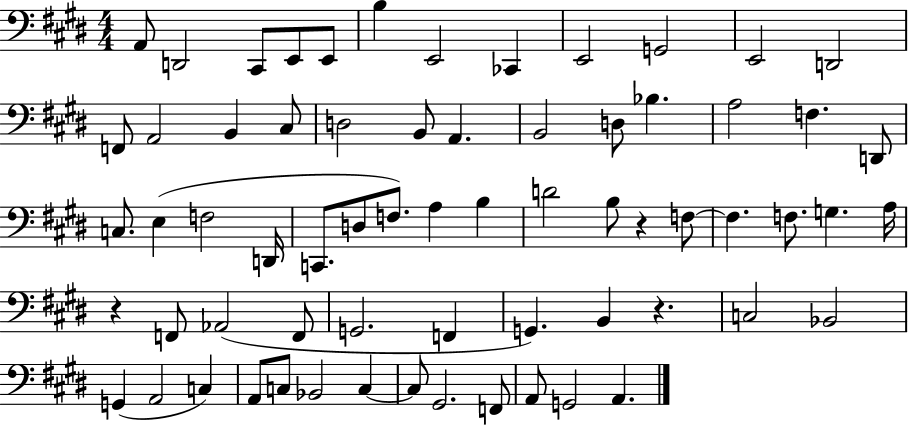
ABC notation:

X:1
T:
M:4/4
L:1/8
K:E clef=bass
A,, =D,,4 C,, E,, E,, | B,2 E,,4 _C,,2 | E,,4 =G,,4 | E,,4 =D,,4 |
=F,, A,,4 B,,2 C, | =D,4 B,, A,,3 | B,,4 =D, _B,3 | A,4 =F,3 =D,, |
=C,3/2 (E,2 =F,4 =D,,/2 | =C,,3/2 =D, =F,3/2) A,2 B,2 | =D4 B, z2 =F,- | =F,3 =F,3/2 =G,3 A,/2 |
z2 =F,, (_A,,4 =F,, | =G,,6 =F,,2 | =G,,3) B,,2 z3 | =C,4 _B,,4 |
(=G,,2 A,,4 =C,2) | A,, =C, _B,,4 =C,2- | =C, G,,6 =F,, | A,, =G,,4 A,,3 |]